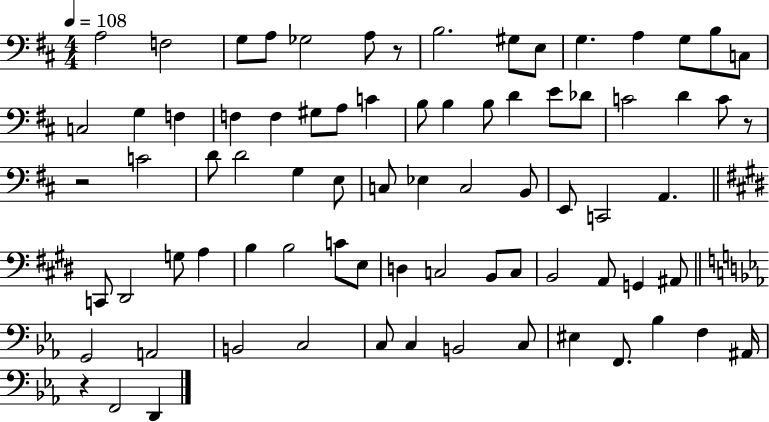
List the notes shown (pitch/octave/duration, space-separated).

A3/h F3/h G3/e A3/e Gb3/h A3/e R/e B3/h. G#3/e E3/e G3/q. A3/q G3/e B3/e C3/e C3/h G3/q F3/q F3/q F3/q G#3/e A3/e C4/q B3/e B3/q B3/e D4/q E4/e Db4/e C4/h D4/q C4/e R/e R/h C4/h D4/e D4/h G3/q E3/e C3/e Eb3/q C3/h B2/e E2/e C2/h A2/q. C2/e D#2/h G3/e A3/q B3/q B3/h C4/e E3/e D3/q C3/h B2/e C3/e B2/h A2/e G2/q A#2/e G2/h A2/h B2/h C3/h C3/e C3/q B2/h C3/e E#3/q F2/e. Bb3/q F3/q A#2/s R/q F2/h D2/q